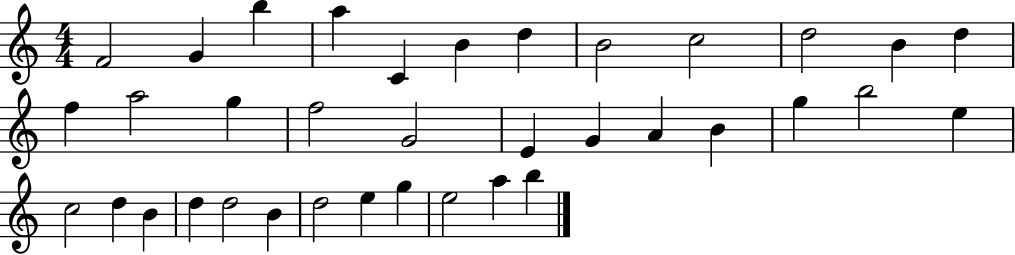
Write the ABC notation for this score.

X:1
T:
M:4/4
L:1/8
K:C
F4 G2 b2 | a2 C2 B2 d2 | B4 c4 | d4 B2 d2 |
f2 a4 g2 | f4 G4 | E2 G2 A2 B2 | g2 b4 e2 |
c4 d2 B2 | d2 d4 B2 | d4 e2 g2 | e4 a2 b2 |]